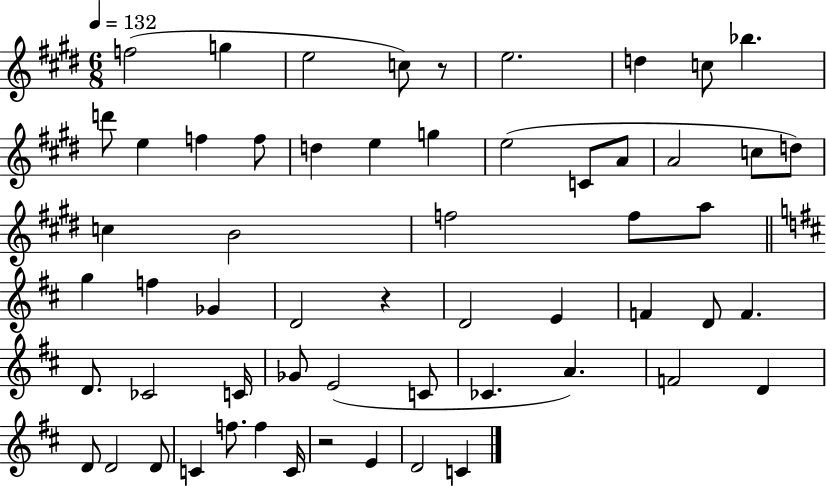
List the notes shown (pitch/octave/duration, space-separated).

F5/h G5/q E5/h C5/e R/e E5/h. D5/q C5/e Bb5/q. D6/e E5/q F5/q F5/e D5/q E5/q G5/q E5/h C4/e A4/e A4/h C5/e D5/e C5/q B4/h F5/h F5/e A5/e G5/q F5/q Gb4/q D4/h R/q D4/h E4/q F4/q D4/e F4/q. D4/e. Cb4/h C4/s Gb4/e E4/h C4/e Cb4/q. A4/q. F4/h D4/q D4/e D4/h D4/e C4/q F5/e. F5/q C4/s R/h E4/q D4/h C4/q